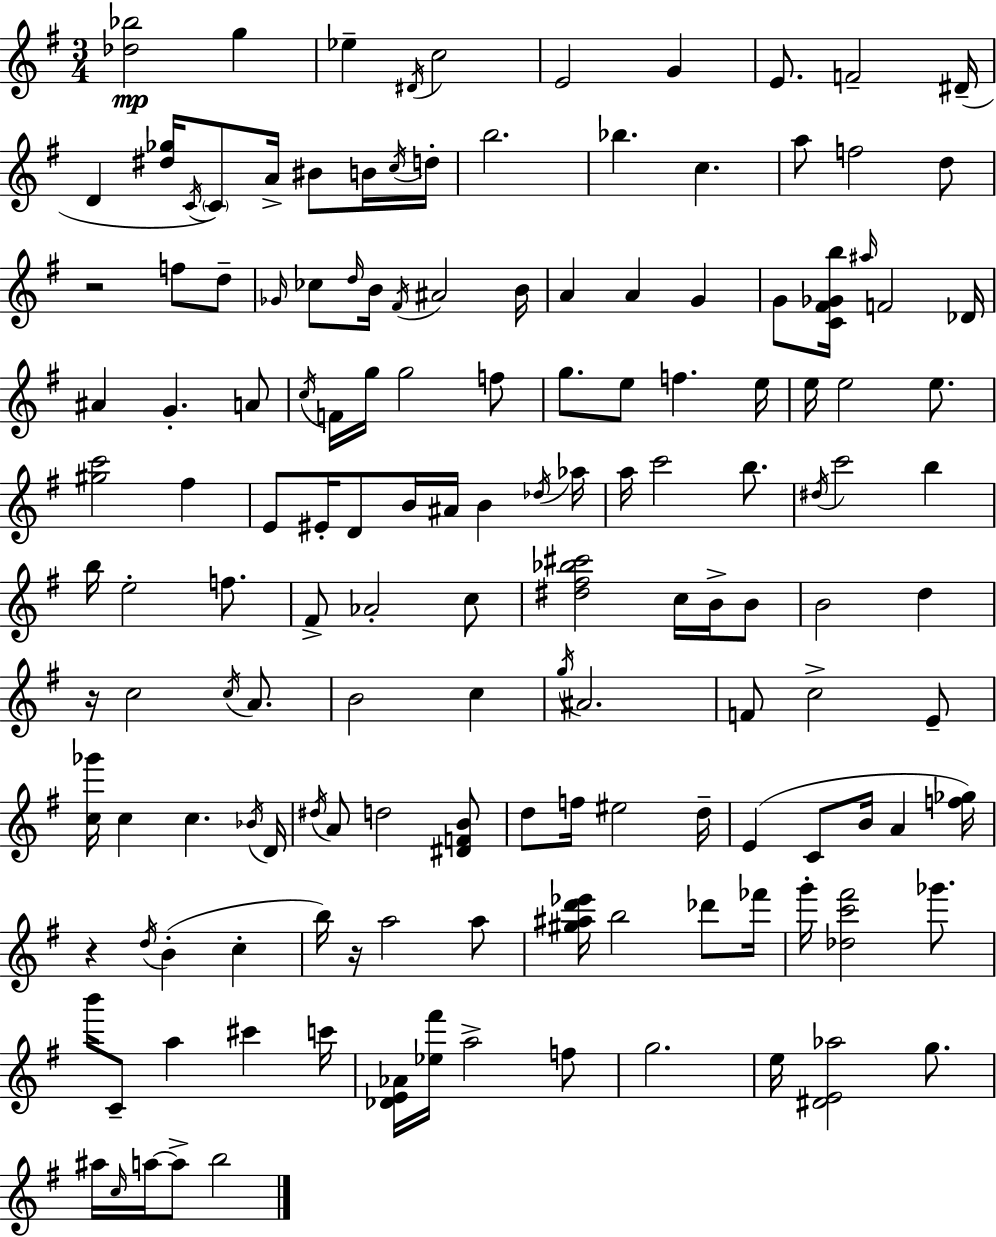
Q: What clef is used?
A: treble